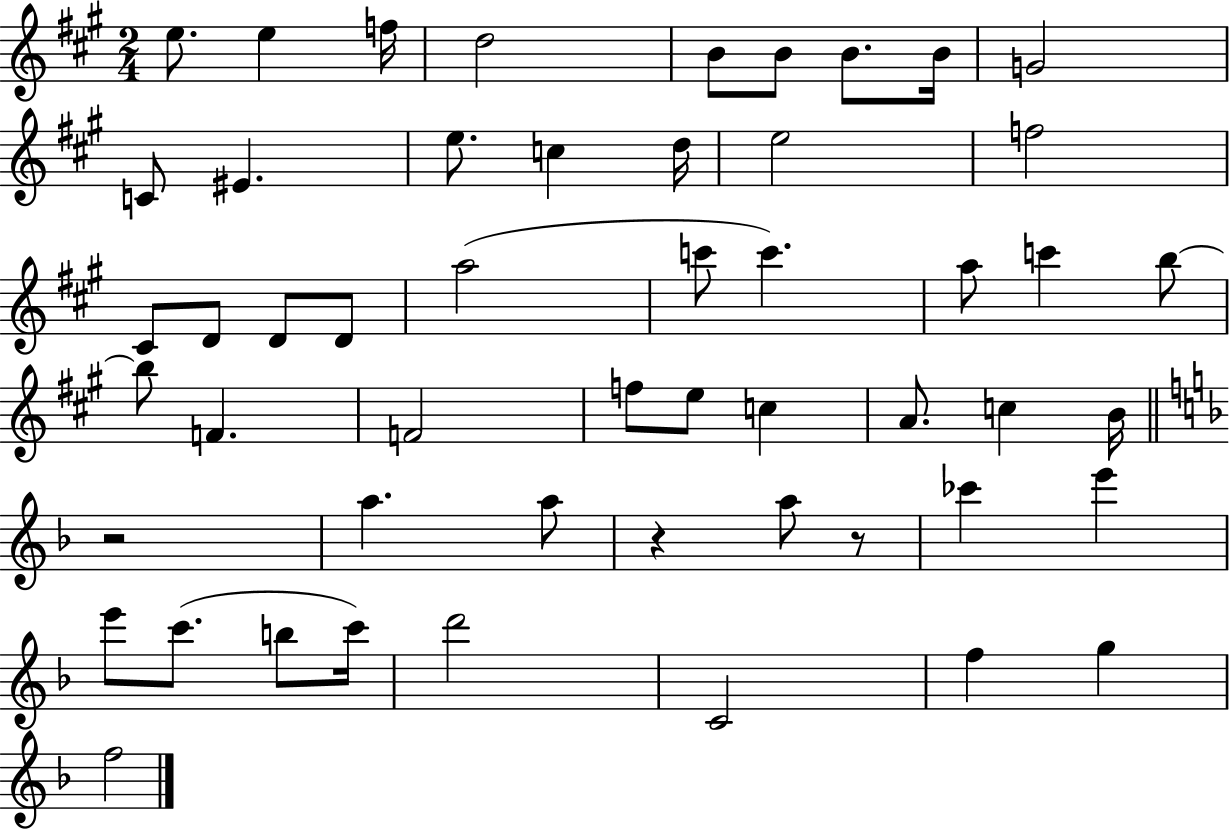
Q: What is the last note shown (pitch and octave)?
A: F5